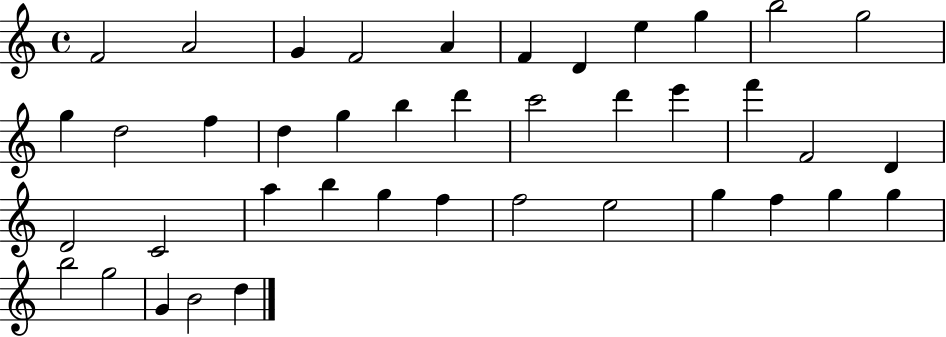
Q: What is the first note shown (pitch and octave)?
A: F4